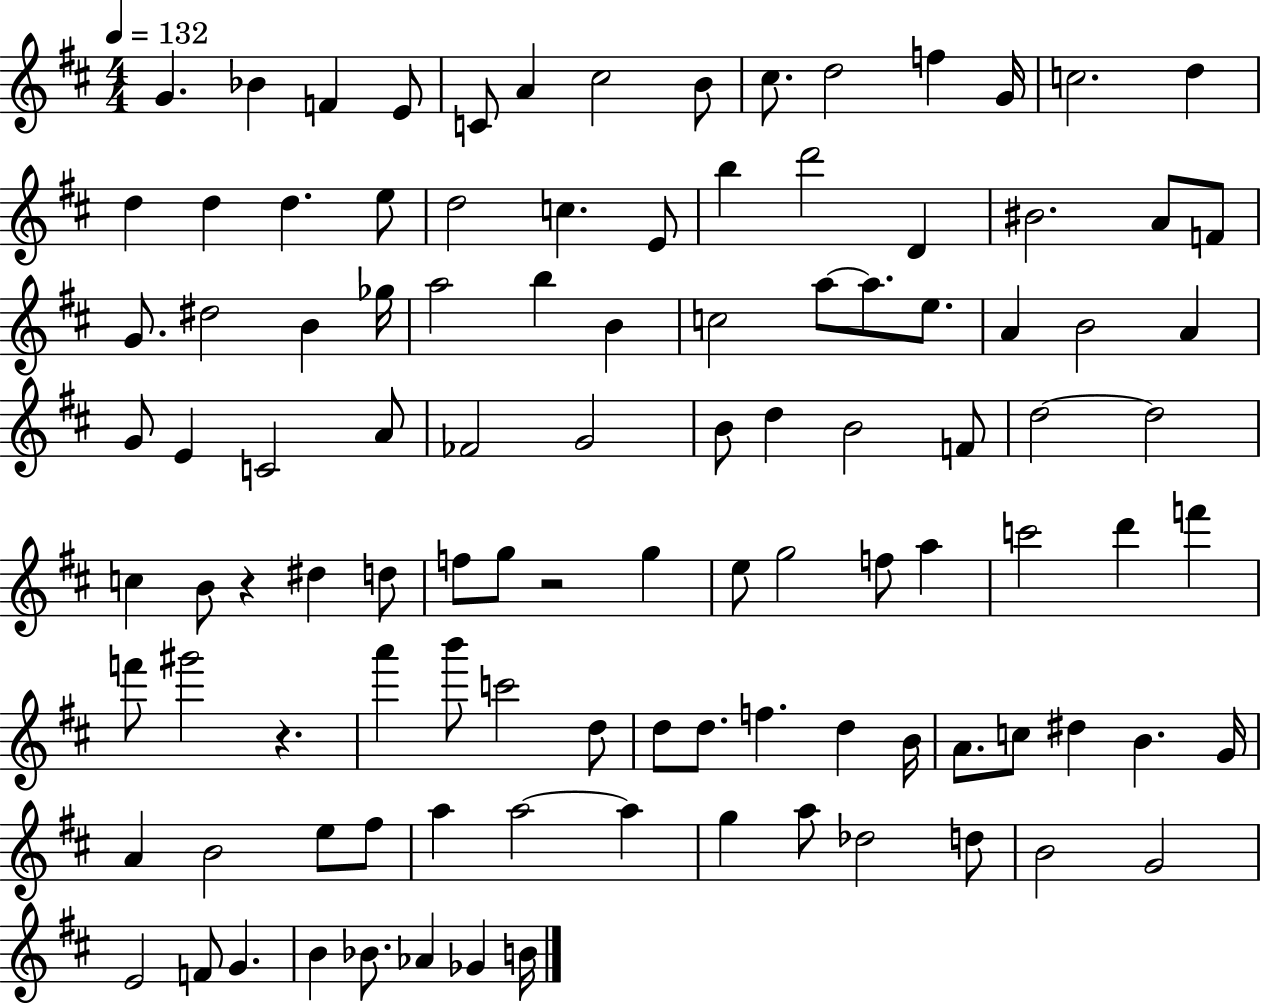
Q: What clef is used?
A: treble